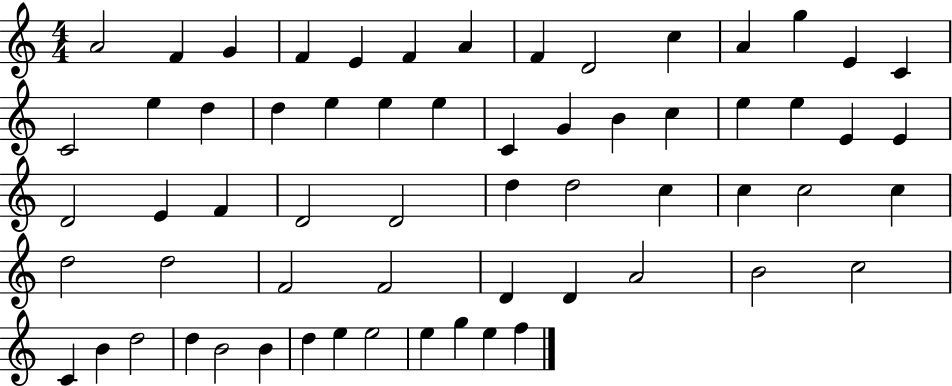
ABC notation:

X:1
T:
M:4/4
L:1/8
K:C
A4 F2 G2 | F2 E2 F2 A2 | F2 D4 c2 | A2 g2 E2 C2 |
C4 e2 d2 | d2 e2 e2 e2 | C2 G2 B2 c2 | e2 e2 E2 E2 |
D4 E2 F2 | D4 D4 | d2 d4 c2 | c2 c4 c2 |
d4 d4 | F4 F4 | D2 D2 A4 | B4 c4 |
C2 B2 d4 | d2 B4 B2 | d2 e2 e4 | e2 g2 e2 f2 |]